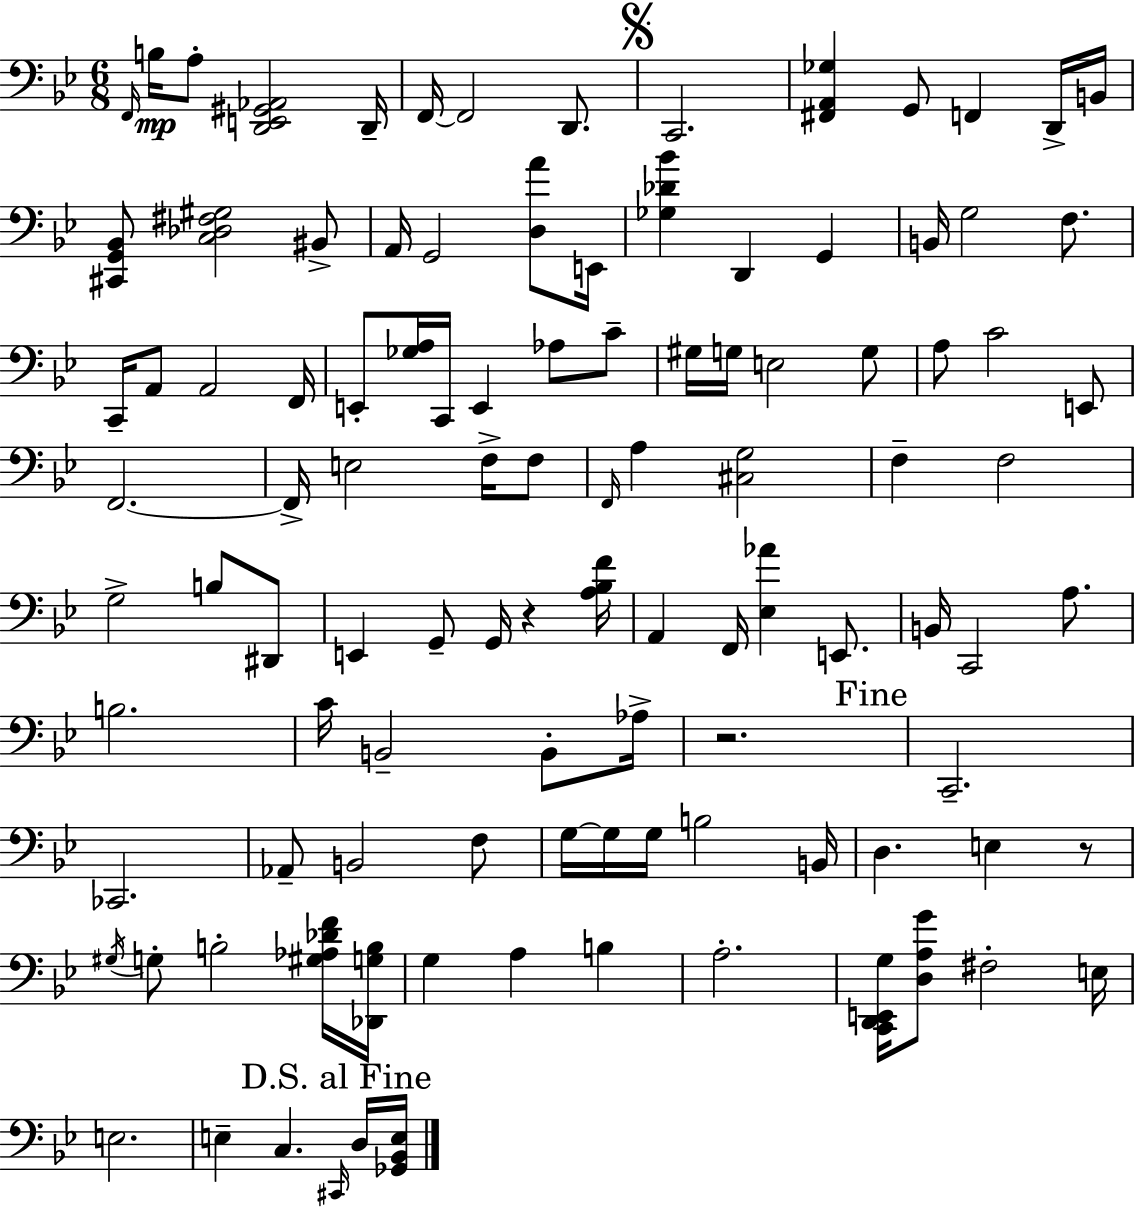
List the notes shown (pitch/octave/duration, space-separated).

{F2/s} B3/s A3/e [D2,E2,G#2,Ab2]/h D2/s F2/s F2/h D2/e. C2/h. [F#2,A2,Gb3]/q G2/e F2/q D2/s B2/s [C#2,G2,Bb2]/e [C3,Db3,F#3,G#3]/h B#2/e A2/s G2/h [D3,A4]/e E2/s [Gb3,Db4,Bb4]/q D2/q G2/q B2/s G3/h F3/e. C2/s A2/e A2/h F2/s E2/e [Gb3,A3]/s C2/s E2/q Ab3/e C4/e G#3/s G3/s E3/h G3/e A3/e C4/h E2/e F2/h. F2/s E3/h F3/s F3/e {F2/s} A3/q [C#3,G3]/h F3/q F3/h G3/h B3/e D#2/e E2/q G2/e G2/s R/q [A3,Bb3,F4]/s A2/q F2/s [Eb3,Ab4]/q E2/e. B2/s C2/h A3/e. B3/h. C4/s B2/h B2/e Ab3/s R/h. C2/h. Cb2/h. Ab2/e B2/h F3/e G3/s G3/s G3/s B3/h B2/s D3/q. E3/q R/e {G#3/s} G3/e B3/h [G#3,Ab3,Db4,F4]/s [Db2,G3,B3]/s G3/q A3/q B3/q A3/h. [C2,D2,E2,G3]/s [D3,A3,G4]/e F#3/h E3/s E3/h. E3/q C3/q. {C#2/s} D3/s [Gb2,Bb2,E3]/s